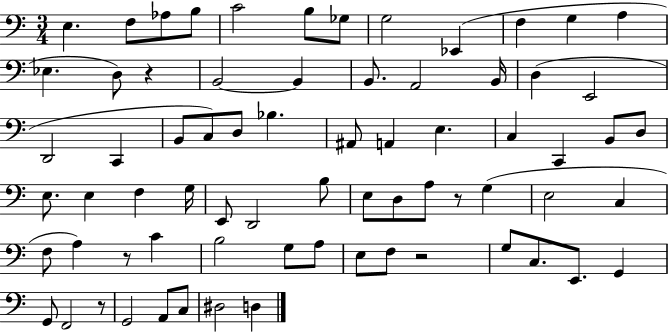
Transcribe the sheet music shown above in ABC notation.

X:1
T:
M:3/4
L:1/8
K:C clef=bass
E,3 F, _A, B, | C4 B, _G, | G,4 (_E,,2 | F,2 G,2 A,2 |
_E,3 D,) z2 | B,,4- B,,2 | B,,3/2 A,,4 B,,/2 | (D,2 E,,4 |
D,,4 C,,2 | B,, C,) D, _B,3 | ^A,, =A,,2 E,3 | C,2 C,,2 B,, D, |
E,3/2 E,2 F,2 G,/2 | E,, D,,4 B, | E, D, A, z (G,2 | E,4 C,2 |
F, A,2) z C2 | B,4 G, A, | E, F, z4 | G, C,3/2 E,,3/2 G,,2 |
G,, F,,4 z | G,,4 A,, C, | ^D,4 =D,2 |]